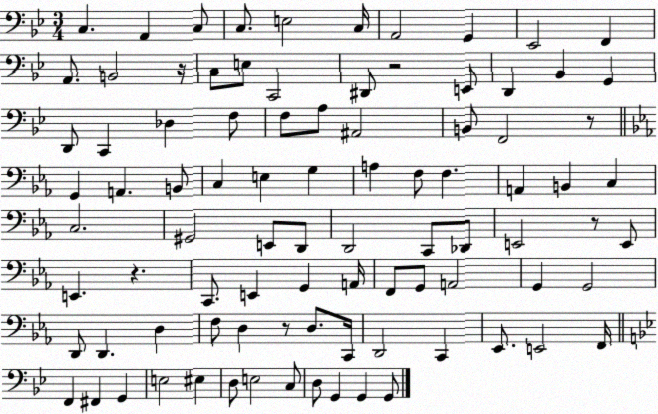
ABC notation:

X:1
T:
M:3/4
L:1/8
K:Bb clef=bass
C,3 A,,2 C, | C,3/2 =E,4 C,/2 | A,,4 G,,2 | E,,4 F,,2 |
A,,3/2 =B,,4 z/2 | C, =E, C,,4 | ^D,, z4 =E,, | D,,2 B,,2 G,,2 |
D,, C,,2 _D,2 F, | F, A, ^A,,4 | =B,, F,,4 z ||
K:Eb clef=bass
G,,2 =A,,3 =B,, | C,2 =E,2 G,2 | =A,2 F, F,3 | =A,,2 =B,,2 C,2 |
C,6 | ^G,,4 =E,, D,, | D,,4 C,, _D,, | =E,,4 z =E,, |
=E,,3 z3 | C,,3/2 =E,,2 G,,2 =A,,/2 | F,, G,, =A,,4 | G,,2 G,,4 |
D,, D,,3 D,2 | F, D,2 z D,3/2 C,,/2 | D,,4 C,,2 | E,,3/2 =E,,4 F,,/2 ||
K:Bb clef=bass
F,,2 ^F,,2 G,,2 | =E,4 ^E,2 | D, =E,4 C, | D, G,,2 G,,2 G,, |]